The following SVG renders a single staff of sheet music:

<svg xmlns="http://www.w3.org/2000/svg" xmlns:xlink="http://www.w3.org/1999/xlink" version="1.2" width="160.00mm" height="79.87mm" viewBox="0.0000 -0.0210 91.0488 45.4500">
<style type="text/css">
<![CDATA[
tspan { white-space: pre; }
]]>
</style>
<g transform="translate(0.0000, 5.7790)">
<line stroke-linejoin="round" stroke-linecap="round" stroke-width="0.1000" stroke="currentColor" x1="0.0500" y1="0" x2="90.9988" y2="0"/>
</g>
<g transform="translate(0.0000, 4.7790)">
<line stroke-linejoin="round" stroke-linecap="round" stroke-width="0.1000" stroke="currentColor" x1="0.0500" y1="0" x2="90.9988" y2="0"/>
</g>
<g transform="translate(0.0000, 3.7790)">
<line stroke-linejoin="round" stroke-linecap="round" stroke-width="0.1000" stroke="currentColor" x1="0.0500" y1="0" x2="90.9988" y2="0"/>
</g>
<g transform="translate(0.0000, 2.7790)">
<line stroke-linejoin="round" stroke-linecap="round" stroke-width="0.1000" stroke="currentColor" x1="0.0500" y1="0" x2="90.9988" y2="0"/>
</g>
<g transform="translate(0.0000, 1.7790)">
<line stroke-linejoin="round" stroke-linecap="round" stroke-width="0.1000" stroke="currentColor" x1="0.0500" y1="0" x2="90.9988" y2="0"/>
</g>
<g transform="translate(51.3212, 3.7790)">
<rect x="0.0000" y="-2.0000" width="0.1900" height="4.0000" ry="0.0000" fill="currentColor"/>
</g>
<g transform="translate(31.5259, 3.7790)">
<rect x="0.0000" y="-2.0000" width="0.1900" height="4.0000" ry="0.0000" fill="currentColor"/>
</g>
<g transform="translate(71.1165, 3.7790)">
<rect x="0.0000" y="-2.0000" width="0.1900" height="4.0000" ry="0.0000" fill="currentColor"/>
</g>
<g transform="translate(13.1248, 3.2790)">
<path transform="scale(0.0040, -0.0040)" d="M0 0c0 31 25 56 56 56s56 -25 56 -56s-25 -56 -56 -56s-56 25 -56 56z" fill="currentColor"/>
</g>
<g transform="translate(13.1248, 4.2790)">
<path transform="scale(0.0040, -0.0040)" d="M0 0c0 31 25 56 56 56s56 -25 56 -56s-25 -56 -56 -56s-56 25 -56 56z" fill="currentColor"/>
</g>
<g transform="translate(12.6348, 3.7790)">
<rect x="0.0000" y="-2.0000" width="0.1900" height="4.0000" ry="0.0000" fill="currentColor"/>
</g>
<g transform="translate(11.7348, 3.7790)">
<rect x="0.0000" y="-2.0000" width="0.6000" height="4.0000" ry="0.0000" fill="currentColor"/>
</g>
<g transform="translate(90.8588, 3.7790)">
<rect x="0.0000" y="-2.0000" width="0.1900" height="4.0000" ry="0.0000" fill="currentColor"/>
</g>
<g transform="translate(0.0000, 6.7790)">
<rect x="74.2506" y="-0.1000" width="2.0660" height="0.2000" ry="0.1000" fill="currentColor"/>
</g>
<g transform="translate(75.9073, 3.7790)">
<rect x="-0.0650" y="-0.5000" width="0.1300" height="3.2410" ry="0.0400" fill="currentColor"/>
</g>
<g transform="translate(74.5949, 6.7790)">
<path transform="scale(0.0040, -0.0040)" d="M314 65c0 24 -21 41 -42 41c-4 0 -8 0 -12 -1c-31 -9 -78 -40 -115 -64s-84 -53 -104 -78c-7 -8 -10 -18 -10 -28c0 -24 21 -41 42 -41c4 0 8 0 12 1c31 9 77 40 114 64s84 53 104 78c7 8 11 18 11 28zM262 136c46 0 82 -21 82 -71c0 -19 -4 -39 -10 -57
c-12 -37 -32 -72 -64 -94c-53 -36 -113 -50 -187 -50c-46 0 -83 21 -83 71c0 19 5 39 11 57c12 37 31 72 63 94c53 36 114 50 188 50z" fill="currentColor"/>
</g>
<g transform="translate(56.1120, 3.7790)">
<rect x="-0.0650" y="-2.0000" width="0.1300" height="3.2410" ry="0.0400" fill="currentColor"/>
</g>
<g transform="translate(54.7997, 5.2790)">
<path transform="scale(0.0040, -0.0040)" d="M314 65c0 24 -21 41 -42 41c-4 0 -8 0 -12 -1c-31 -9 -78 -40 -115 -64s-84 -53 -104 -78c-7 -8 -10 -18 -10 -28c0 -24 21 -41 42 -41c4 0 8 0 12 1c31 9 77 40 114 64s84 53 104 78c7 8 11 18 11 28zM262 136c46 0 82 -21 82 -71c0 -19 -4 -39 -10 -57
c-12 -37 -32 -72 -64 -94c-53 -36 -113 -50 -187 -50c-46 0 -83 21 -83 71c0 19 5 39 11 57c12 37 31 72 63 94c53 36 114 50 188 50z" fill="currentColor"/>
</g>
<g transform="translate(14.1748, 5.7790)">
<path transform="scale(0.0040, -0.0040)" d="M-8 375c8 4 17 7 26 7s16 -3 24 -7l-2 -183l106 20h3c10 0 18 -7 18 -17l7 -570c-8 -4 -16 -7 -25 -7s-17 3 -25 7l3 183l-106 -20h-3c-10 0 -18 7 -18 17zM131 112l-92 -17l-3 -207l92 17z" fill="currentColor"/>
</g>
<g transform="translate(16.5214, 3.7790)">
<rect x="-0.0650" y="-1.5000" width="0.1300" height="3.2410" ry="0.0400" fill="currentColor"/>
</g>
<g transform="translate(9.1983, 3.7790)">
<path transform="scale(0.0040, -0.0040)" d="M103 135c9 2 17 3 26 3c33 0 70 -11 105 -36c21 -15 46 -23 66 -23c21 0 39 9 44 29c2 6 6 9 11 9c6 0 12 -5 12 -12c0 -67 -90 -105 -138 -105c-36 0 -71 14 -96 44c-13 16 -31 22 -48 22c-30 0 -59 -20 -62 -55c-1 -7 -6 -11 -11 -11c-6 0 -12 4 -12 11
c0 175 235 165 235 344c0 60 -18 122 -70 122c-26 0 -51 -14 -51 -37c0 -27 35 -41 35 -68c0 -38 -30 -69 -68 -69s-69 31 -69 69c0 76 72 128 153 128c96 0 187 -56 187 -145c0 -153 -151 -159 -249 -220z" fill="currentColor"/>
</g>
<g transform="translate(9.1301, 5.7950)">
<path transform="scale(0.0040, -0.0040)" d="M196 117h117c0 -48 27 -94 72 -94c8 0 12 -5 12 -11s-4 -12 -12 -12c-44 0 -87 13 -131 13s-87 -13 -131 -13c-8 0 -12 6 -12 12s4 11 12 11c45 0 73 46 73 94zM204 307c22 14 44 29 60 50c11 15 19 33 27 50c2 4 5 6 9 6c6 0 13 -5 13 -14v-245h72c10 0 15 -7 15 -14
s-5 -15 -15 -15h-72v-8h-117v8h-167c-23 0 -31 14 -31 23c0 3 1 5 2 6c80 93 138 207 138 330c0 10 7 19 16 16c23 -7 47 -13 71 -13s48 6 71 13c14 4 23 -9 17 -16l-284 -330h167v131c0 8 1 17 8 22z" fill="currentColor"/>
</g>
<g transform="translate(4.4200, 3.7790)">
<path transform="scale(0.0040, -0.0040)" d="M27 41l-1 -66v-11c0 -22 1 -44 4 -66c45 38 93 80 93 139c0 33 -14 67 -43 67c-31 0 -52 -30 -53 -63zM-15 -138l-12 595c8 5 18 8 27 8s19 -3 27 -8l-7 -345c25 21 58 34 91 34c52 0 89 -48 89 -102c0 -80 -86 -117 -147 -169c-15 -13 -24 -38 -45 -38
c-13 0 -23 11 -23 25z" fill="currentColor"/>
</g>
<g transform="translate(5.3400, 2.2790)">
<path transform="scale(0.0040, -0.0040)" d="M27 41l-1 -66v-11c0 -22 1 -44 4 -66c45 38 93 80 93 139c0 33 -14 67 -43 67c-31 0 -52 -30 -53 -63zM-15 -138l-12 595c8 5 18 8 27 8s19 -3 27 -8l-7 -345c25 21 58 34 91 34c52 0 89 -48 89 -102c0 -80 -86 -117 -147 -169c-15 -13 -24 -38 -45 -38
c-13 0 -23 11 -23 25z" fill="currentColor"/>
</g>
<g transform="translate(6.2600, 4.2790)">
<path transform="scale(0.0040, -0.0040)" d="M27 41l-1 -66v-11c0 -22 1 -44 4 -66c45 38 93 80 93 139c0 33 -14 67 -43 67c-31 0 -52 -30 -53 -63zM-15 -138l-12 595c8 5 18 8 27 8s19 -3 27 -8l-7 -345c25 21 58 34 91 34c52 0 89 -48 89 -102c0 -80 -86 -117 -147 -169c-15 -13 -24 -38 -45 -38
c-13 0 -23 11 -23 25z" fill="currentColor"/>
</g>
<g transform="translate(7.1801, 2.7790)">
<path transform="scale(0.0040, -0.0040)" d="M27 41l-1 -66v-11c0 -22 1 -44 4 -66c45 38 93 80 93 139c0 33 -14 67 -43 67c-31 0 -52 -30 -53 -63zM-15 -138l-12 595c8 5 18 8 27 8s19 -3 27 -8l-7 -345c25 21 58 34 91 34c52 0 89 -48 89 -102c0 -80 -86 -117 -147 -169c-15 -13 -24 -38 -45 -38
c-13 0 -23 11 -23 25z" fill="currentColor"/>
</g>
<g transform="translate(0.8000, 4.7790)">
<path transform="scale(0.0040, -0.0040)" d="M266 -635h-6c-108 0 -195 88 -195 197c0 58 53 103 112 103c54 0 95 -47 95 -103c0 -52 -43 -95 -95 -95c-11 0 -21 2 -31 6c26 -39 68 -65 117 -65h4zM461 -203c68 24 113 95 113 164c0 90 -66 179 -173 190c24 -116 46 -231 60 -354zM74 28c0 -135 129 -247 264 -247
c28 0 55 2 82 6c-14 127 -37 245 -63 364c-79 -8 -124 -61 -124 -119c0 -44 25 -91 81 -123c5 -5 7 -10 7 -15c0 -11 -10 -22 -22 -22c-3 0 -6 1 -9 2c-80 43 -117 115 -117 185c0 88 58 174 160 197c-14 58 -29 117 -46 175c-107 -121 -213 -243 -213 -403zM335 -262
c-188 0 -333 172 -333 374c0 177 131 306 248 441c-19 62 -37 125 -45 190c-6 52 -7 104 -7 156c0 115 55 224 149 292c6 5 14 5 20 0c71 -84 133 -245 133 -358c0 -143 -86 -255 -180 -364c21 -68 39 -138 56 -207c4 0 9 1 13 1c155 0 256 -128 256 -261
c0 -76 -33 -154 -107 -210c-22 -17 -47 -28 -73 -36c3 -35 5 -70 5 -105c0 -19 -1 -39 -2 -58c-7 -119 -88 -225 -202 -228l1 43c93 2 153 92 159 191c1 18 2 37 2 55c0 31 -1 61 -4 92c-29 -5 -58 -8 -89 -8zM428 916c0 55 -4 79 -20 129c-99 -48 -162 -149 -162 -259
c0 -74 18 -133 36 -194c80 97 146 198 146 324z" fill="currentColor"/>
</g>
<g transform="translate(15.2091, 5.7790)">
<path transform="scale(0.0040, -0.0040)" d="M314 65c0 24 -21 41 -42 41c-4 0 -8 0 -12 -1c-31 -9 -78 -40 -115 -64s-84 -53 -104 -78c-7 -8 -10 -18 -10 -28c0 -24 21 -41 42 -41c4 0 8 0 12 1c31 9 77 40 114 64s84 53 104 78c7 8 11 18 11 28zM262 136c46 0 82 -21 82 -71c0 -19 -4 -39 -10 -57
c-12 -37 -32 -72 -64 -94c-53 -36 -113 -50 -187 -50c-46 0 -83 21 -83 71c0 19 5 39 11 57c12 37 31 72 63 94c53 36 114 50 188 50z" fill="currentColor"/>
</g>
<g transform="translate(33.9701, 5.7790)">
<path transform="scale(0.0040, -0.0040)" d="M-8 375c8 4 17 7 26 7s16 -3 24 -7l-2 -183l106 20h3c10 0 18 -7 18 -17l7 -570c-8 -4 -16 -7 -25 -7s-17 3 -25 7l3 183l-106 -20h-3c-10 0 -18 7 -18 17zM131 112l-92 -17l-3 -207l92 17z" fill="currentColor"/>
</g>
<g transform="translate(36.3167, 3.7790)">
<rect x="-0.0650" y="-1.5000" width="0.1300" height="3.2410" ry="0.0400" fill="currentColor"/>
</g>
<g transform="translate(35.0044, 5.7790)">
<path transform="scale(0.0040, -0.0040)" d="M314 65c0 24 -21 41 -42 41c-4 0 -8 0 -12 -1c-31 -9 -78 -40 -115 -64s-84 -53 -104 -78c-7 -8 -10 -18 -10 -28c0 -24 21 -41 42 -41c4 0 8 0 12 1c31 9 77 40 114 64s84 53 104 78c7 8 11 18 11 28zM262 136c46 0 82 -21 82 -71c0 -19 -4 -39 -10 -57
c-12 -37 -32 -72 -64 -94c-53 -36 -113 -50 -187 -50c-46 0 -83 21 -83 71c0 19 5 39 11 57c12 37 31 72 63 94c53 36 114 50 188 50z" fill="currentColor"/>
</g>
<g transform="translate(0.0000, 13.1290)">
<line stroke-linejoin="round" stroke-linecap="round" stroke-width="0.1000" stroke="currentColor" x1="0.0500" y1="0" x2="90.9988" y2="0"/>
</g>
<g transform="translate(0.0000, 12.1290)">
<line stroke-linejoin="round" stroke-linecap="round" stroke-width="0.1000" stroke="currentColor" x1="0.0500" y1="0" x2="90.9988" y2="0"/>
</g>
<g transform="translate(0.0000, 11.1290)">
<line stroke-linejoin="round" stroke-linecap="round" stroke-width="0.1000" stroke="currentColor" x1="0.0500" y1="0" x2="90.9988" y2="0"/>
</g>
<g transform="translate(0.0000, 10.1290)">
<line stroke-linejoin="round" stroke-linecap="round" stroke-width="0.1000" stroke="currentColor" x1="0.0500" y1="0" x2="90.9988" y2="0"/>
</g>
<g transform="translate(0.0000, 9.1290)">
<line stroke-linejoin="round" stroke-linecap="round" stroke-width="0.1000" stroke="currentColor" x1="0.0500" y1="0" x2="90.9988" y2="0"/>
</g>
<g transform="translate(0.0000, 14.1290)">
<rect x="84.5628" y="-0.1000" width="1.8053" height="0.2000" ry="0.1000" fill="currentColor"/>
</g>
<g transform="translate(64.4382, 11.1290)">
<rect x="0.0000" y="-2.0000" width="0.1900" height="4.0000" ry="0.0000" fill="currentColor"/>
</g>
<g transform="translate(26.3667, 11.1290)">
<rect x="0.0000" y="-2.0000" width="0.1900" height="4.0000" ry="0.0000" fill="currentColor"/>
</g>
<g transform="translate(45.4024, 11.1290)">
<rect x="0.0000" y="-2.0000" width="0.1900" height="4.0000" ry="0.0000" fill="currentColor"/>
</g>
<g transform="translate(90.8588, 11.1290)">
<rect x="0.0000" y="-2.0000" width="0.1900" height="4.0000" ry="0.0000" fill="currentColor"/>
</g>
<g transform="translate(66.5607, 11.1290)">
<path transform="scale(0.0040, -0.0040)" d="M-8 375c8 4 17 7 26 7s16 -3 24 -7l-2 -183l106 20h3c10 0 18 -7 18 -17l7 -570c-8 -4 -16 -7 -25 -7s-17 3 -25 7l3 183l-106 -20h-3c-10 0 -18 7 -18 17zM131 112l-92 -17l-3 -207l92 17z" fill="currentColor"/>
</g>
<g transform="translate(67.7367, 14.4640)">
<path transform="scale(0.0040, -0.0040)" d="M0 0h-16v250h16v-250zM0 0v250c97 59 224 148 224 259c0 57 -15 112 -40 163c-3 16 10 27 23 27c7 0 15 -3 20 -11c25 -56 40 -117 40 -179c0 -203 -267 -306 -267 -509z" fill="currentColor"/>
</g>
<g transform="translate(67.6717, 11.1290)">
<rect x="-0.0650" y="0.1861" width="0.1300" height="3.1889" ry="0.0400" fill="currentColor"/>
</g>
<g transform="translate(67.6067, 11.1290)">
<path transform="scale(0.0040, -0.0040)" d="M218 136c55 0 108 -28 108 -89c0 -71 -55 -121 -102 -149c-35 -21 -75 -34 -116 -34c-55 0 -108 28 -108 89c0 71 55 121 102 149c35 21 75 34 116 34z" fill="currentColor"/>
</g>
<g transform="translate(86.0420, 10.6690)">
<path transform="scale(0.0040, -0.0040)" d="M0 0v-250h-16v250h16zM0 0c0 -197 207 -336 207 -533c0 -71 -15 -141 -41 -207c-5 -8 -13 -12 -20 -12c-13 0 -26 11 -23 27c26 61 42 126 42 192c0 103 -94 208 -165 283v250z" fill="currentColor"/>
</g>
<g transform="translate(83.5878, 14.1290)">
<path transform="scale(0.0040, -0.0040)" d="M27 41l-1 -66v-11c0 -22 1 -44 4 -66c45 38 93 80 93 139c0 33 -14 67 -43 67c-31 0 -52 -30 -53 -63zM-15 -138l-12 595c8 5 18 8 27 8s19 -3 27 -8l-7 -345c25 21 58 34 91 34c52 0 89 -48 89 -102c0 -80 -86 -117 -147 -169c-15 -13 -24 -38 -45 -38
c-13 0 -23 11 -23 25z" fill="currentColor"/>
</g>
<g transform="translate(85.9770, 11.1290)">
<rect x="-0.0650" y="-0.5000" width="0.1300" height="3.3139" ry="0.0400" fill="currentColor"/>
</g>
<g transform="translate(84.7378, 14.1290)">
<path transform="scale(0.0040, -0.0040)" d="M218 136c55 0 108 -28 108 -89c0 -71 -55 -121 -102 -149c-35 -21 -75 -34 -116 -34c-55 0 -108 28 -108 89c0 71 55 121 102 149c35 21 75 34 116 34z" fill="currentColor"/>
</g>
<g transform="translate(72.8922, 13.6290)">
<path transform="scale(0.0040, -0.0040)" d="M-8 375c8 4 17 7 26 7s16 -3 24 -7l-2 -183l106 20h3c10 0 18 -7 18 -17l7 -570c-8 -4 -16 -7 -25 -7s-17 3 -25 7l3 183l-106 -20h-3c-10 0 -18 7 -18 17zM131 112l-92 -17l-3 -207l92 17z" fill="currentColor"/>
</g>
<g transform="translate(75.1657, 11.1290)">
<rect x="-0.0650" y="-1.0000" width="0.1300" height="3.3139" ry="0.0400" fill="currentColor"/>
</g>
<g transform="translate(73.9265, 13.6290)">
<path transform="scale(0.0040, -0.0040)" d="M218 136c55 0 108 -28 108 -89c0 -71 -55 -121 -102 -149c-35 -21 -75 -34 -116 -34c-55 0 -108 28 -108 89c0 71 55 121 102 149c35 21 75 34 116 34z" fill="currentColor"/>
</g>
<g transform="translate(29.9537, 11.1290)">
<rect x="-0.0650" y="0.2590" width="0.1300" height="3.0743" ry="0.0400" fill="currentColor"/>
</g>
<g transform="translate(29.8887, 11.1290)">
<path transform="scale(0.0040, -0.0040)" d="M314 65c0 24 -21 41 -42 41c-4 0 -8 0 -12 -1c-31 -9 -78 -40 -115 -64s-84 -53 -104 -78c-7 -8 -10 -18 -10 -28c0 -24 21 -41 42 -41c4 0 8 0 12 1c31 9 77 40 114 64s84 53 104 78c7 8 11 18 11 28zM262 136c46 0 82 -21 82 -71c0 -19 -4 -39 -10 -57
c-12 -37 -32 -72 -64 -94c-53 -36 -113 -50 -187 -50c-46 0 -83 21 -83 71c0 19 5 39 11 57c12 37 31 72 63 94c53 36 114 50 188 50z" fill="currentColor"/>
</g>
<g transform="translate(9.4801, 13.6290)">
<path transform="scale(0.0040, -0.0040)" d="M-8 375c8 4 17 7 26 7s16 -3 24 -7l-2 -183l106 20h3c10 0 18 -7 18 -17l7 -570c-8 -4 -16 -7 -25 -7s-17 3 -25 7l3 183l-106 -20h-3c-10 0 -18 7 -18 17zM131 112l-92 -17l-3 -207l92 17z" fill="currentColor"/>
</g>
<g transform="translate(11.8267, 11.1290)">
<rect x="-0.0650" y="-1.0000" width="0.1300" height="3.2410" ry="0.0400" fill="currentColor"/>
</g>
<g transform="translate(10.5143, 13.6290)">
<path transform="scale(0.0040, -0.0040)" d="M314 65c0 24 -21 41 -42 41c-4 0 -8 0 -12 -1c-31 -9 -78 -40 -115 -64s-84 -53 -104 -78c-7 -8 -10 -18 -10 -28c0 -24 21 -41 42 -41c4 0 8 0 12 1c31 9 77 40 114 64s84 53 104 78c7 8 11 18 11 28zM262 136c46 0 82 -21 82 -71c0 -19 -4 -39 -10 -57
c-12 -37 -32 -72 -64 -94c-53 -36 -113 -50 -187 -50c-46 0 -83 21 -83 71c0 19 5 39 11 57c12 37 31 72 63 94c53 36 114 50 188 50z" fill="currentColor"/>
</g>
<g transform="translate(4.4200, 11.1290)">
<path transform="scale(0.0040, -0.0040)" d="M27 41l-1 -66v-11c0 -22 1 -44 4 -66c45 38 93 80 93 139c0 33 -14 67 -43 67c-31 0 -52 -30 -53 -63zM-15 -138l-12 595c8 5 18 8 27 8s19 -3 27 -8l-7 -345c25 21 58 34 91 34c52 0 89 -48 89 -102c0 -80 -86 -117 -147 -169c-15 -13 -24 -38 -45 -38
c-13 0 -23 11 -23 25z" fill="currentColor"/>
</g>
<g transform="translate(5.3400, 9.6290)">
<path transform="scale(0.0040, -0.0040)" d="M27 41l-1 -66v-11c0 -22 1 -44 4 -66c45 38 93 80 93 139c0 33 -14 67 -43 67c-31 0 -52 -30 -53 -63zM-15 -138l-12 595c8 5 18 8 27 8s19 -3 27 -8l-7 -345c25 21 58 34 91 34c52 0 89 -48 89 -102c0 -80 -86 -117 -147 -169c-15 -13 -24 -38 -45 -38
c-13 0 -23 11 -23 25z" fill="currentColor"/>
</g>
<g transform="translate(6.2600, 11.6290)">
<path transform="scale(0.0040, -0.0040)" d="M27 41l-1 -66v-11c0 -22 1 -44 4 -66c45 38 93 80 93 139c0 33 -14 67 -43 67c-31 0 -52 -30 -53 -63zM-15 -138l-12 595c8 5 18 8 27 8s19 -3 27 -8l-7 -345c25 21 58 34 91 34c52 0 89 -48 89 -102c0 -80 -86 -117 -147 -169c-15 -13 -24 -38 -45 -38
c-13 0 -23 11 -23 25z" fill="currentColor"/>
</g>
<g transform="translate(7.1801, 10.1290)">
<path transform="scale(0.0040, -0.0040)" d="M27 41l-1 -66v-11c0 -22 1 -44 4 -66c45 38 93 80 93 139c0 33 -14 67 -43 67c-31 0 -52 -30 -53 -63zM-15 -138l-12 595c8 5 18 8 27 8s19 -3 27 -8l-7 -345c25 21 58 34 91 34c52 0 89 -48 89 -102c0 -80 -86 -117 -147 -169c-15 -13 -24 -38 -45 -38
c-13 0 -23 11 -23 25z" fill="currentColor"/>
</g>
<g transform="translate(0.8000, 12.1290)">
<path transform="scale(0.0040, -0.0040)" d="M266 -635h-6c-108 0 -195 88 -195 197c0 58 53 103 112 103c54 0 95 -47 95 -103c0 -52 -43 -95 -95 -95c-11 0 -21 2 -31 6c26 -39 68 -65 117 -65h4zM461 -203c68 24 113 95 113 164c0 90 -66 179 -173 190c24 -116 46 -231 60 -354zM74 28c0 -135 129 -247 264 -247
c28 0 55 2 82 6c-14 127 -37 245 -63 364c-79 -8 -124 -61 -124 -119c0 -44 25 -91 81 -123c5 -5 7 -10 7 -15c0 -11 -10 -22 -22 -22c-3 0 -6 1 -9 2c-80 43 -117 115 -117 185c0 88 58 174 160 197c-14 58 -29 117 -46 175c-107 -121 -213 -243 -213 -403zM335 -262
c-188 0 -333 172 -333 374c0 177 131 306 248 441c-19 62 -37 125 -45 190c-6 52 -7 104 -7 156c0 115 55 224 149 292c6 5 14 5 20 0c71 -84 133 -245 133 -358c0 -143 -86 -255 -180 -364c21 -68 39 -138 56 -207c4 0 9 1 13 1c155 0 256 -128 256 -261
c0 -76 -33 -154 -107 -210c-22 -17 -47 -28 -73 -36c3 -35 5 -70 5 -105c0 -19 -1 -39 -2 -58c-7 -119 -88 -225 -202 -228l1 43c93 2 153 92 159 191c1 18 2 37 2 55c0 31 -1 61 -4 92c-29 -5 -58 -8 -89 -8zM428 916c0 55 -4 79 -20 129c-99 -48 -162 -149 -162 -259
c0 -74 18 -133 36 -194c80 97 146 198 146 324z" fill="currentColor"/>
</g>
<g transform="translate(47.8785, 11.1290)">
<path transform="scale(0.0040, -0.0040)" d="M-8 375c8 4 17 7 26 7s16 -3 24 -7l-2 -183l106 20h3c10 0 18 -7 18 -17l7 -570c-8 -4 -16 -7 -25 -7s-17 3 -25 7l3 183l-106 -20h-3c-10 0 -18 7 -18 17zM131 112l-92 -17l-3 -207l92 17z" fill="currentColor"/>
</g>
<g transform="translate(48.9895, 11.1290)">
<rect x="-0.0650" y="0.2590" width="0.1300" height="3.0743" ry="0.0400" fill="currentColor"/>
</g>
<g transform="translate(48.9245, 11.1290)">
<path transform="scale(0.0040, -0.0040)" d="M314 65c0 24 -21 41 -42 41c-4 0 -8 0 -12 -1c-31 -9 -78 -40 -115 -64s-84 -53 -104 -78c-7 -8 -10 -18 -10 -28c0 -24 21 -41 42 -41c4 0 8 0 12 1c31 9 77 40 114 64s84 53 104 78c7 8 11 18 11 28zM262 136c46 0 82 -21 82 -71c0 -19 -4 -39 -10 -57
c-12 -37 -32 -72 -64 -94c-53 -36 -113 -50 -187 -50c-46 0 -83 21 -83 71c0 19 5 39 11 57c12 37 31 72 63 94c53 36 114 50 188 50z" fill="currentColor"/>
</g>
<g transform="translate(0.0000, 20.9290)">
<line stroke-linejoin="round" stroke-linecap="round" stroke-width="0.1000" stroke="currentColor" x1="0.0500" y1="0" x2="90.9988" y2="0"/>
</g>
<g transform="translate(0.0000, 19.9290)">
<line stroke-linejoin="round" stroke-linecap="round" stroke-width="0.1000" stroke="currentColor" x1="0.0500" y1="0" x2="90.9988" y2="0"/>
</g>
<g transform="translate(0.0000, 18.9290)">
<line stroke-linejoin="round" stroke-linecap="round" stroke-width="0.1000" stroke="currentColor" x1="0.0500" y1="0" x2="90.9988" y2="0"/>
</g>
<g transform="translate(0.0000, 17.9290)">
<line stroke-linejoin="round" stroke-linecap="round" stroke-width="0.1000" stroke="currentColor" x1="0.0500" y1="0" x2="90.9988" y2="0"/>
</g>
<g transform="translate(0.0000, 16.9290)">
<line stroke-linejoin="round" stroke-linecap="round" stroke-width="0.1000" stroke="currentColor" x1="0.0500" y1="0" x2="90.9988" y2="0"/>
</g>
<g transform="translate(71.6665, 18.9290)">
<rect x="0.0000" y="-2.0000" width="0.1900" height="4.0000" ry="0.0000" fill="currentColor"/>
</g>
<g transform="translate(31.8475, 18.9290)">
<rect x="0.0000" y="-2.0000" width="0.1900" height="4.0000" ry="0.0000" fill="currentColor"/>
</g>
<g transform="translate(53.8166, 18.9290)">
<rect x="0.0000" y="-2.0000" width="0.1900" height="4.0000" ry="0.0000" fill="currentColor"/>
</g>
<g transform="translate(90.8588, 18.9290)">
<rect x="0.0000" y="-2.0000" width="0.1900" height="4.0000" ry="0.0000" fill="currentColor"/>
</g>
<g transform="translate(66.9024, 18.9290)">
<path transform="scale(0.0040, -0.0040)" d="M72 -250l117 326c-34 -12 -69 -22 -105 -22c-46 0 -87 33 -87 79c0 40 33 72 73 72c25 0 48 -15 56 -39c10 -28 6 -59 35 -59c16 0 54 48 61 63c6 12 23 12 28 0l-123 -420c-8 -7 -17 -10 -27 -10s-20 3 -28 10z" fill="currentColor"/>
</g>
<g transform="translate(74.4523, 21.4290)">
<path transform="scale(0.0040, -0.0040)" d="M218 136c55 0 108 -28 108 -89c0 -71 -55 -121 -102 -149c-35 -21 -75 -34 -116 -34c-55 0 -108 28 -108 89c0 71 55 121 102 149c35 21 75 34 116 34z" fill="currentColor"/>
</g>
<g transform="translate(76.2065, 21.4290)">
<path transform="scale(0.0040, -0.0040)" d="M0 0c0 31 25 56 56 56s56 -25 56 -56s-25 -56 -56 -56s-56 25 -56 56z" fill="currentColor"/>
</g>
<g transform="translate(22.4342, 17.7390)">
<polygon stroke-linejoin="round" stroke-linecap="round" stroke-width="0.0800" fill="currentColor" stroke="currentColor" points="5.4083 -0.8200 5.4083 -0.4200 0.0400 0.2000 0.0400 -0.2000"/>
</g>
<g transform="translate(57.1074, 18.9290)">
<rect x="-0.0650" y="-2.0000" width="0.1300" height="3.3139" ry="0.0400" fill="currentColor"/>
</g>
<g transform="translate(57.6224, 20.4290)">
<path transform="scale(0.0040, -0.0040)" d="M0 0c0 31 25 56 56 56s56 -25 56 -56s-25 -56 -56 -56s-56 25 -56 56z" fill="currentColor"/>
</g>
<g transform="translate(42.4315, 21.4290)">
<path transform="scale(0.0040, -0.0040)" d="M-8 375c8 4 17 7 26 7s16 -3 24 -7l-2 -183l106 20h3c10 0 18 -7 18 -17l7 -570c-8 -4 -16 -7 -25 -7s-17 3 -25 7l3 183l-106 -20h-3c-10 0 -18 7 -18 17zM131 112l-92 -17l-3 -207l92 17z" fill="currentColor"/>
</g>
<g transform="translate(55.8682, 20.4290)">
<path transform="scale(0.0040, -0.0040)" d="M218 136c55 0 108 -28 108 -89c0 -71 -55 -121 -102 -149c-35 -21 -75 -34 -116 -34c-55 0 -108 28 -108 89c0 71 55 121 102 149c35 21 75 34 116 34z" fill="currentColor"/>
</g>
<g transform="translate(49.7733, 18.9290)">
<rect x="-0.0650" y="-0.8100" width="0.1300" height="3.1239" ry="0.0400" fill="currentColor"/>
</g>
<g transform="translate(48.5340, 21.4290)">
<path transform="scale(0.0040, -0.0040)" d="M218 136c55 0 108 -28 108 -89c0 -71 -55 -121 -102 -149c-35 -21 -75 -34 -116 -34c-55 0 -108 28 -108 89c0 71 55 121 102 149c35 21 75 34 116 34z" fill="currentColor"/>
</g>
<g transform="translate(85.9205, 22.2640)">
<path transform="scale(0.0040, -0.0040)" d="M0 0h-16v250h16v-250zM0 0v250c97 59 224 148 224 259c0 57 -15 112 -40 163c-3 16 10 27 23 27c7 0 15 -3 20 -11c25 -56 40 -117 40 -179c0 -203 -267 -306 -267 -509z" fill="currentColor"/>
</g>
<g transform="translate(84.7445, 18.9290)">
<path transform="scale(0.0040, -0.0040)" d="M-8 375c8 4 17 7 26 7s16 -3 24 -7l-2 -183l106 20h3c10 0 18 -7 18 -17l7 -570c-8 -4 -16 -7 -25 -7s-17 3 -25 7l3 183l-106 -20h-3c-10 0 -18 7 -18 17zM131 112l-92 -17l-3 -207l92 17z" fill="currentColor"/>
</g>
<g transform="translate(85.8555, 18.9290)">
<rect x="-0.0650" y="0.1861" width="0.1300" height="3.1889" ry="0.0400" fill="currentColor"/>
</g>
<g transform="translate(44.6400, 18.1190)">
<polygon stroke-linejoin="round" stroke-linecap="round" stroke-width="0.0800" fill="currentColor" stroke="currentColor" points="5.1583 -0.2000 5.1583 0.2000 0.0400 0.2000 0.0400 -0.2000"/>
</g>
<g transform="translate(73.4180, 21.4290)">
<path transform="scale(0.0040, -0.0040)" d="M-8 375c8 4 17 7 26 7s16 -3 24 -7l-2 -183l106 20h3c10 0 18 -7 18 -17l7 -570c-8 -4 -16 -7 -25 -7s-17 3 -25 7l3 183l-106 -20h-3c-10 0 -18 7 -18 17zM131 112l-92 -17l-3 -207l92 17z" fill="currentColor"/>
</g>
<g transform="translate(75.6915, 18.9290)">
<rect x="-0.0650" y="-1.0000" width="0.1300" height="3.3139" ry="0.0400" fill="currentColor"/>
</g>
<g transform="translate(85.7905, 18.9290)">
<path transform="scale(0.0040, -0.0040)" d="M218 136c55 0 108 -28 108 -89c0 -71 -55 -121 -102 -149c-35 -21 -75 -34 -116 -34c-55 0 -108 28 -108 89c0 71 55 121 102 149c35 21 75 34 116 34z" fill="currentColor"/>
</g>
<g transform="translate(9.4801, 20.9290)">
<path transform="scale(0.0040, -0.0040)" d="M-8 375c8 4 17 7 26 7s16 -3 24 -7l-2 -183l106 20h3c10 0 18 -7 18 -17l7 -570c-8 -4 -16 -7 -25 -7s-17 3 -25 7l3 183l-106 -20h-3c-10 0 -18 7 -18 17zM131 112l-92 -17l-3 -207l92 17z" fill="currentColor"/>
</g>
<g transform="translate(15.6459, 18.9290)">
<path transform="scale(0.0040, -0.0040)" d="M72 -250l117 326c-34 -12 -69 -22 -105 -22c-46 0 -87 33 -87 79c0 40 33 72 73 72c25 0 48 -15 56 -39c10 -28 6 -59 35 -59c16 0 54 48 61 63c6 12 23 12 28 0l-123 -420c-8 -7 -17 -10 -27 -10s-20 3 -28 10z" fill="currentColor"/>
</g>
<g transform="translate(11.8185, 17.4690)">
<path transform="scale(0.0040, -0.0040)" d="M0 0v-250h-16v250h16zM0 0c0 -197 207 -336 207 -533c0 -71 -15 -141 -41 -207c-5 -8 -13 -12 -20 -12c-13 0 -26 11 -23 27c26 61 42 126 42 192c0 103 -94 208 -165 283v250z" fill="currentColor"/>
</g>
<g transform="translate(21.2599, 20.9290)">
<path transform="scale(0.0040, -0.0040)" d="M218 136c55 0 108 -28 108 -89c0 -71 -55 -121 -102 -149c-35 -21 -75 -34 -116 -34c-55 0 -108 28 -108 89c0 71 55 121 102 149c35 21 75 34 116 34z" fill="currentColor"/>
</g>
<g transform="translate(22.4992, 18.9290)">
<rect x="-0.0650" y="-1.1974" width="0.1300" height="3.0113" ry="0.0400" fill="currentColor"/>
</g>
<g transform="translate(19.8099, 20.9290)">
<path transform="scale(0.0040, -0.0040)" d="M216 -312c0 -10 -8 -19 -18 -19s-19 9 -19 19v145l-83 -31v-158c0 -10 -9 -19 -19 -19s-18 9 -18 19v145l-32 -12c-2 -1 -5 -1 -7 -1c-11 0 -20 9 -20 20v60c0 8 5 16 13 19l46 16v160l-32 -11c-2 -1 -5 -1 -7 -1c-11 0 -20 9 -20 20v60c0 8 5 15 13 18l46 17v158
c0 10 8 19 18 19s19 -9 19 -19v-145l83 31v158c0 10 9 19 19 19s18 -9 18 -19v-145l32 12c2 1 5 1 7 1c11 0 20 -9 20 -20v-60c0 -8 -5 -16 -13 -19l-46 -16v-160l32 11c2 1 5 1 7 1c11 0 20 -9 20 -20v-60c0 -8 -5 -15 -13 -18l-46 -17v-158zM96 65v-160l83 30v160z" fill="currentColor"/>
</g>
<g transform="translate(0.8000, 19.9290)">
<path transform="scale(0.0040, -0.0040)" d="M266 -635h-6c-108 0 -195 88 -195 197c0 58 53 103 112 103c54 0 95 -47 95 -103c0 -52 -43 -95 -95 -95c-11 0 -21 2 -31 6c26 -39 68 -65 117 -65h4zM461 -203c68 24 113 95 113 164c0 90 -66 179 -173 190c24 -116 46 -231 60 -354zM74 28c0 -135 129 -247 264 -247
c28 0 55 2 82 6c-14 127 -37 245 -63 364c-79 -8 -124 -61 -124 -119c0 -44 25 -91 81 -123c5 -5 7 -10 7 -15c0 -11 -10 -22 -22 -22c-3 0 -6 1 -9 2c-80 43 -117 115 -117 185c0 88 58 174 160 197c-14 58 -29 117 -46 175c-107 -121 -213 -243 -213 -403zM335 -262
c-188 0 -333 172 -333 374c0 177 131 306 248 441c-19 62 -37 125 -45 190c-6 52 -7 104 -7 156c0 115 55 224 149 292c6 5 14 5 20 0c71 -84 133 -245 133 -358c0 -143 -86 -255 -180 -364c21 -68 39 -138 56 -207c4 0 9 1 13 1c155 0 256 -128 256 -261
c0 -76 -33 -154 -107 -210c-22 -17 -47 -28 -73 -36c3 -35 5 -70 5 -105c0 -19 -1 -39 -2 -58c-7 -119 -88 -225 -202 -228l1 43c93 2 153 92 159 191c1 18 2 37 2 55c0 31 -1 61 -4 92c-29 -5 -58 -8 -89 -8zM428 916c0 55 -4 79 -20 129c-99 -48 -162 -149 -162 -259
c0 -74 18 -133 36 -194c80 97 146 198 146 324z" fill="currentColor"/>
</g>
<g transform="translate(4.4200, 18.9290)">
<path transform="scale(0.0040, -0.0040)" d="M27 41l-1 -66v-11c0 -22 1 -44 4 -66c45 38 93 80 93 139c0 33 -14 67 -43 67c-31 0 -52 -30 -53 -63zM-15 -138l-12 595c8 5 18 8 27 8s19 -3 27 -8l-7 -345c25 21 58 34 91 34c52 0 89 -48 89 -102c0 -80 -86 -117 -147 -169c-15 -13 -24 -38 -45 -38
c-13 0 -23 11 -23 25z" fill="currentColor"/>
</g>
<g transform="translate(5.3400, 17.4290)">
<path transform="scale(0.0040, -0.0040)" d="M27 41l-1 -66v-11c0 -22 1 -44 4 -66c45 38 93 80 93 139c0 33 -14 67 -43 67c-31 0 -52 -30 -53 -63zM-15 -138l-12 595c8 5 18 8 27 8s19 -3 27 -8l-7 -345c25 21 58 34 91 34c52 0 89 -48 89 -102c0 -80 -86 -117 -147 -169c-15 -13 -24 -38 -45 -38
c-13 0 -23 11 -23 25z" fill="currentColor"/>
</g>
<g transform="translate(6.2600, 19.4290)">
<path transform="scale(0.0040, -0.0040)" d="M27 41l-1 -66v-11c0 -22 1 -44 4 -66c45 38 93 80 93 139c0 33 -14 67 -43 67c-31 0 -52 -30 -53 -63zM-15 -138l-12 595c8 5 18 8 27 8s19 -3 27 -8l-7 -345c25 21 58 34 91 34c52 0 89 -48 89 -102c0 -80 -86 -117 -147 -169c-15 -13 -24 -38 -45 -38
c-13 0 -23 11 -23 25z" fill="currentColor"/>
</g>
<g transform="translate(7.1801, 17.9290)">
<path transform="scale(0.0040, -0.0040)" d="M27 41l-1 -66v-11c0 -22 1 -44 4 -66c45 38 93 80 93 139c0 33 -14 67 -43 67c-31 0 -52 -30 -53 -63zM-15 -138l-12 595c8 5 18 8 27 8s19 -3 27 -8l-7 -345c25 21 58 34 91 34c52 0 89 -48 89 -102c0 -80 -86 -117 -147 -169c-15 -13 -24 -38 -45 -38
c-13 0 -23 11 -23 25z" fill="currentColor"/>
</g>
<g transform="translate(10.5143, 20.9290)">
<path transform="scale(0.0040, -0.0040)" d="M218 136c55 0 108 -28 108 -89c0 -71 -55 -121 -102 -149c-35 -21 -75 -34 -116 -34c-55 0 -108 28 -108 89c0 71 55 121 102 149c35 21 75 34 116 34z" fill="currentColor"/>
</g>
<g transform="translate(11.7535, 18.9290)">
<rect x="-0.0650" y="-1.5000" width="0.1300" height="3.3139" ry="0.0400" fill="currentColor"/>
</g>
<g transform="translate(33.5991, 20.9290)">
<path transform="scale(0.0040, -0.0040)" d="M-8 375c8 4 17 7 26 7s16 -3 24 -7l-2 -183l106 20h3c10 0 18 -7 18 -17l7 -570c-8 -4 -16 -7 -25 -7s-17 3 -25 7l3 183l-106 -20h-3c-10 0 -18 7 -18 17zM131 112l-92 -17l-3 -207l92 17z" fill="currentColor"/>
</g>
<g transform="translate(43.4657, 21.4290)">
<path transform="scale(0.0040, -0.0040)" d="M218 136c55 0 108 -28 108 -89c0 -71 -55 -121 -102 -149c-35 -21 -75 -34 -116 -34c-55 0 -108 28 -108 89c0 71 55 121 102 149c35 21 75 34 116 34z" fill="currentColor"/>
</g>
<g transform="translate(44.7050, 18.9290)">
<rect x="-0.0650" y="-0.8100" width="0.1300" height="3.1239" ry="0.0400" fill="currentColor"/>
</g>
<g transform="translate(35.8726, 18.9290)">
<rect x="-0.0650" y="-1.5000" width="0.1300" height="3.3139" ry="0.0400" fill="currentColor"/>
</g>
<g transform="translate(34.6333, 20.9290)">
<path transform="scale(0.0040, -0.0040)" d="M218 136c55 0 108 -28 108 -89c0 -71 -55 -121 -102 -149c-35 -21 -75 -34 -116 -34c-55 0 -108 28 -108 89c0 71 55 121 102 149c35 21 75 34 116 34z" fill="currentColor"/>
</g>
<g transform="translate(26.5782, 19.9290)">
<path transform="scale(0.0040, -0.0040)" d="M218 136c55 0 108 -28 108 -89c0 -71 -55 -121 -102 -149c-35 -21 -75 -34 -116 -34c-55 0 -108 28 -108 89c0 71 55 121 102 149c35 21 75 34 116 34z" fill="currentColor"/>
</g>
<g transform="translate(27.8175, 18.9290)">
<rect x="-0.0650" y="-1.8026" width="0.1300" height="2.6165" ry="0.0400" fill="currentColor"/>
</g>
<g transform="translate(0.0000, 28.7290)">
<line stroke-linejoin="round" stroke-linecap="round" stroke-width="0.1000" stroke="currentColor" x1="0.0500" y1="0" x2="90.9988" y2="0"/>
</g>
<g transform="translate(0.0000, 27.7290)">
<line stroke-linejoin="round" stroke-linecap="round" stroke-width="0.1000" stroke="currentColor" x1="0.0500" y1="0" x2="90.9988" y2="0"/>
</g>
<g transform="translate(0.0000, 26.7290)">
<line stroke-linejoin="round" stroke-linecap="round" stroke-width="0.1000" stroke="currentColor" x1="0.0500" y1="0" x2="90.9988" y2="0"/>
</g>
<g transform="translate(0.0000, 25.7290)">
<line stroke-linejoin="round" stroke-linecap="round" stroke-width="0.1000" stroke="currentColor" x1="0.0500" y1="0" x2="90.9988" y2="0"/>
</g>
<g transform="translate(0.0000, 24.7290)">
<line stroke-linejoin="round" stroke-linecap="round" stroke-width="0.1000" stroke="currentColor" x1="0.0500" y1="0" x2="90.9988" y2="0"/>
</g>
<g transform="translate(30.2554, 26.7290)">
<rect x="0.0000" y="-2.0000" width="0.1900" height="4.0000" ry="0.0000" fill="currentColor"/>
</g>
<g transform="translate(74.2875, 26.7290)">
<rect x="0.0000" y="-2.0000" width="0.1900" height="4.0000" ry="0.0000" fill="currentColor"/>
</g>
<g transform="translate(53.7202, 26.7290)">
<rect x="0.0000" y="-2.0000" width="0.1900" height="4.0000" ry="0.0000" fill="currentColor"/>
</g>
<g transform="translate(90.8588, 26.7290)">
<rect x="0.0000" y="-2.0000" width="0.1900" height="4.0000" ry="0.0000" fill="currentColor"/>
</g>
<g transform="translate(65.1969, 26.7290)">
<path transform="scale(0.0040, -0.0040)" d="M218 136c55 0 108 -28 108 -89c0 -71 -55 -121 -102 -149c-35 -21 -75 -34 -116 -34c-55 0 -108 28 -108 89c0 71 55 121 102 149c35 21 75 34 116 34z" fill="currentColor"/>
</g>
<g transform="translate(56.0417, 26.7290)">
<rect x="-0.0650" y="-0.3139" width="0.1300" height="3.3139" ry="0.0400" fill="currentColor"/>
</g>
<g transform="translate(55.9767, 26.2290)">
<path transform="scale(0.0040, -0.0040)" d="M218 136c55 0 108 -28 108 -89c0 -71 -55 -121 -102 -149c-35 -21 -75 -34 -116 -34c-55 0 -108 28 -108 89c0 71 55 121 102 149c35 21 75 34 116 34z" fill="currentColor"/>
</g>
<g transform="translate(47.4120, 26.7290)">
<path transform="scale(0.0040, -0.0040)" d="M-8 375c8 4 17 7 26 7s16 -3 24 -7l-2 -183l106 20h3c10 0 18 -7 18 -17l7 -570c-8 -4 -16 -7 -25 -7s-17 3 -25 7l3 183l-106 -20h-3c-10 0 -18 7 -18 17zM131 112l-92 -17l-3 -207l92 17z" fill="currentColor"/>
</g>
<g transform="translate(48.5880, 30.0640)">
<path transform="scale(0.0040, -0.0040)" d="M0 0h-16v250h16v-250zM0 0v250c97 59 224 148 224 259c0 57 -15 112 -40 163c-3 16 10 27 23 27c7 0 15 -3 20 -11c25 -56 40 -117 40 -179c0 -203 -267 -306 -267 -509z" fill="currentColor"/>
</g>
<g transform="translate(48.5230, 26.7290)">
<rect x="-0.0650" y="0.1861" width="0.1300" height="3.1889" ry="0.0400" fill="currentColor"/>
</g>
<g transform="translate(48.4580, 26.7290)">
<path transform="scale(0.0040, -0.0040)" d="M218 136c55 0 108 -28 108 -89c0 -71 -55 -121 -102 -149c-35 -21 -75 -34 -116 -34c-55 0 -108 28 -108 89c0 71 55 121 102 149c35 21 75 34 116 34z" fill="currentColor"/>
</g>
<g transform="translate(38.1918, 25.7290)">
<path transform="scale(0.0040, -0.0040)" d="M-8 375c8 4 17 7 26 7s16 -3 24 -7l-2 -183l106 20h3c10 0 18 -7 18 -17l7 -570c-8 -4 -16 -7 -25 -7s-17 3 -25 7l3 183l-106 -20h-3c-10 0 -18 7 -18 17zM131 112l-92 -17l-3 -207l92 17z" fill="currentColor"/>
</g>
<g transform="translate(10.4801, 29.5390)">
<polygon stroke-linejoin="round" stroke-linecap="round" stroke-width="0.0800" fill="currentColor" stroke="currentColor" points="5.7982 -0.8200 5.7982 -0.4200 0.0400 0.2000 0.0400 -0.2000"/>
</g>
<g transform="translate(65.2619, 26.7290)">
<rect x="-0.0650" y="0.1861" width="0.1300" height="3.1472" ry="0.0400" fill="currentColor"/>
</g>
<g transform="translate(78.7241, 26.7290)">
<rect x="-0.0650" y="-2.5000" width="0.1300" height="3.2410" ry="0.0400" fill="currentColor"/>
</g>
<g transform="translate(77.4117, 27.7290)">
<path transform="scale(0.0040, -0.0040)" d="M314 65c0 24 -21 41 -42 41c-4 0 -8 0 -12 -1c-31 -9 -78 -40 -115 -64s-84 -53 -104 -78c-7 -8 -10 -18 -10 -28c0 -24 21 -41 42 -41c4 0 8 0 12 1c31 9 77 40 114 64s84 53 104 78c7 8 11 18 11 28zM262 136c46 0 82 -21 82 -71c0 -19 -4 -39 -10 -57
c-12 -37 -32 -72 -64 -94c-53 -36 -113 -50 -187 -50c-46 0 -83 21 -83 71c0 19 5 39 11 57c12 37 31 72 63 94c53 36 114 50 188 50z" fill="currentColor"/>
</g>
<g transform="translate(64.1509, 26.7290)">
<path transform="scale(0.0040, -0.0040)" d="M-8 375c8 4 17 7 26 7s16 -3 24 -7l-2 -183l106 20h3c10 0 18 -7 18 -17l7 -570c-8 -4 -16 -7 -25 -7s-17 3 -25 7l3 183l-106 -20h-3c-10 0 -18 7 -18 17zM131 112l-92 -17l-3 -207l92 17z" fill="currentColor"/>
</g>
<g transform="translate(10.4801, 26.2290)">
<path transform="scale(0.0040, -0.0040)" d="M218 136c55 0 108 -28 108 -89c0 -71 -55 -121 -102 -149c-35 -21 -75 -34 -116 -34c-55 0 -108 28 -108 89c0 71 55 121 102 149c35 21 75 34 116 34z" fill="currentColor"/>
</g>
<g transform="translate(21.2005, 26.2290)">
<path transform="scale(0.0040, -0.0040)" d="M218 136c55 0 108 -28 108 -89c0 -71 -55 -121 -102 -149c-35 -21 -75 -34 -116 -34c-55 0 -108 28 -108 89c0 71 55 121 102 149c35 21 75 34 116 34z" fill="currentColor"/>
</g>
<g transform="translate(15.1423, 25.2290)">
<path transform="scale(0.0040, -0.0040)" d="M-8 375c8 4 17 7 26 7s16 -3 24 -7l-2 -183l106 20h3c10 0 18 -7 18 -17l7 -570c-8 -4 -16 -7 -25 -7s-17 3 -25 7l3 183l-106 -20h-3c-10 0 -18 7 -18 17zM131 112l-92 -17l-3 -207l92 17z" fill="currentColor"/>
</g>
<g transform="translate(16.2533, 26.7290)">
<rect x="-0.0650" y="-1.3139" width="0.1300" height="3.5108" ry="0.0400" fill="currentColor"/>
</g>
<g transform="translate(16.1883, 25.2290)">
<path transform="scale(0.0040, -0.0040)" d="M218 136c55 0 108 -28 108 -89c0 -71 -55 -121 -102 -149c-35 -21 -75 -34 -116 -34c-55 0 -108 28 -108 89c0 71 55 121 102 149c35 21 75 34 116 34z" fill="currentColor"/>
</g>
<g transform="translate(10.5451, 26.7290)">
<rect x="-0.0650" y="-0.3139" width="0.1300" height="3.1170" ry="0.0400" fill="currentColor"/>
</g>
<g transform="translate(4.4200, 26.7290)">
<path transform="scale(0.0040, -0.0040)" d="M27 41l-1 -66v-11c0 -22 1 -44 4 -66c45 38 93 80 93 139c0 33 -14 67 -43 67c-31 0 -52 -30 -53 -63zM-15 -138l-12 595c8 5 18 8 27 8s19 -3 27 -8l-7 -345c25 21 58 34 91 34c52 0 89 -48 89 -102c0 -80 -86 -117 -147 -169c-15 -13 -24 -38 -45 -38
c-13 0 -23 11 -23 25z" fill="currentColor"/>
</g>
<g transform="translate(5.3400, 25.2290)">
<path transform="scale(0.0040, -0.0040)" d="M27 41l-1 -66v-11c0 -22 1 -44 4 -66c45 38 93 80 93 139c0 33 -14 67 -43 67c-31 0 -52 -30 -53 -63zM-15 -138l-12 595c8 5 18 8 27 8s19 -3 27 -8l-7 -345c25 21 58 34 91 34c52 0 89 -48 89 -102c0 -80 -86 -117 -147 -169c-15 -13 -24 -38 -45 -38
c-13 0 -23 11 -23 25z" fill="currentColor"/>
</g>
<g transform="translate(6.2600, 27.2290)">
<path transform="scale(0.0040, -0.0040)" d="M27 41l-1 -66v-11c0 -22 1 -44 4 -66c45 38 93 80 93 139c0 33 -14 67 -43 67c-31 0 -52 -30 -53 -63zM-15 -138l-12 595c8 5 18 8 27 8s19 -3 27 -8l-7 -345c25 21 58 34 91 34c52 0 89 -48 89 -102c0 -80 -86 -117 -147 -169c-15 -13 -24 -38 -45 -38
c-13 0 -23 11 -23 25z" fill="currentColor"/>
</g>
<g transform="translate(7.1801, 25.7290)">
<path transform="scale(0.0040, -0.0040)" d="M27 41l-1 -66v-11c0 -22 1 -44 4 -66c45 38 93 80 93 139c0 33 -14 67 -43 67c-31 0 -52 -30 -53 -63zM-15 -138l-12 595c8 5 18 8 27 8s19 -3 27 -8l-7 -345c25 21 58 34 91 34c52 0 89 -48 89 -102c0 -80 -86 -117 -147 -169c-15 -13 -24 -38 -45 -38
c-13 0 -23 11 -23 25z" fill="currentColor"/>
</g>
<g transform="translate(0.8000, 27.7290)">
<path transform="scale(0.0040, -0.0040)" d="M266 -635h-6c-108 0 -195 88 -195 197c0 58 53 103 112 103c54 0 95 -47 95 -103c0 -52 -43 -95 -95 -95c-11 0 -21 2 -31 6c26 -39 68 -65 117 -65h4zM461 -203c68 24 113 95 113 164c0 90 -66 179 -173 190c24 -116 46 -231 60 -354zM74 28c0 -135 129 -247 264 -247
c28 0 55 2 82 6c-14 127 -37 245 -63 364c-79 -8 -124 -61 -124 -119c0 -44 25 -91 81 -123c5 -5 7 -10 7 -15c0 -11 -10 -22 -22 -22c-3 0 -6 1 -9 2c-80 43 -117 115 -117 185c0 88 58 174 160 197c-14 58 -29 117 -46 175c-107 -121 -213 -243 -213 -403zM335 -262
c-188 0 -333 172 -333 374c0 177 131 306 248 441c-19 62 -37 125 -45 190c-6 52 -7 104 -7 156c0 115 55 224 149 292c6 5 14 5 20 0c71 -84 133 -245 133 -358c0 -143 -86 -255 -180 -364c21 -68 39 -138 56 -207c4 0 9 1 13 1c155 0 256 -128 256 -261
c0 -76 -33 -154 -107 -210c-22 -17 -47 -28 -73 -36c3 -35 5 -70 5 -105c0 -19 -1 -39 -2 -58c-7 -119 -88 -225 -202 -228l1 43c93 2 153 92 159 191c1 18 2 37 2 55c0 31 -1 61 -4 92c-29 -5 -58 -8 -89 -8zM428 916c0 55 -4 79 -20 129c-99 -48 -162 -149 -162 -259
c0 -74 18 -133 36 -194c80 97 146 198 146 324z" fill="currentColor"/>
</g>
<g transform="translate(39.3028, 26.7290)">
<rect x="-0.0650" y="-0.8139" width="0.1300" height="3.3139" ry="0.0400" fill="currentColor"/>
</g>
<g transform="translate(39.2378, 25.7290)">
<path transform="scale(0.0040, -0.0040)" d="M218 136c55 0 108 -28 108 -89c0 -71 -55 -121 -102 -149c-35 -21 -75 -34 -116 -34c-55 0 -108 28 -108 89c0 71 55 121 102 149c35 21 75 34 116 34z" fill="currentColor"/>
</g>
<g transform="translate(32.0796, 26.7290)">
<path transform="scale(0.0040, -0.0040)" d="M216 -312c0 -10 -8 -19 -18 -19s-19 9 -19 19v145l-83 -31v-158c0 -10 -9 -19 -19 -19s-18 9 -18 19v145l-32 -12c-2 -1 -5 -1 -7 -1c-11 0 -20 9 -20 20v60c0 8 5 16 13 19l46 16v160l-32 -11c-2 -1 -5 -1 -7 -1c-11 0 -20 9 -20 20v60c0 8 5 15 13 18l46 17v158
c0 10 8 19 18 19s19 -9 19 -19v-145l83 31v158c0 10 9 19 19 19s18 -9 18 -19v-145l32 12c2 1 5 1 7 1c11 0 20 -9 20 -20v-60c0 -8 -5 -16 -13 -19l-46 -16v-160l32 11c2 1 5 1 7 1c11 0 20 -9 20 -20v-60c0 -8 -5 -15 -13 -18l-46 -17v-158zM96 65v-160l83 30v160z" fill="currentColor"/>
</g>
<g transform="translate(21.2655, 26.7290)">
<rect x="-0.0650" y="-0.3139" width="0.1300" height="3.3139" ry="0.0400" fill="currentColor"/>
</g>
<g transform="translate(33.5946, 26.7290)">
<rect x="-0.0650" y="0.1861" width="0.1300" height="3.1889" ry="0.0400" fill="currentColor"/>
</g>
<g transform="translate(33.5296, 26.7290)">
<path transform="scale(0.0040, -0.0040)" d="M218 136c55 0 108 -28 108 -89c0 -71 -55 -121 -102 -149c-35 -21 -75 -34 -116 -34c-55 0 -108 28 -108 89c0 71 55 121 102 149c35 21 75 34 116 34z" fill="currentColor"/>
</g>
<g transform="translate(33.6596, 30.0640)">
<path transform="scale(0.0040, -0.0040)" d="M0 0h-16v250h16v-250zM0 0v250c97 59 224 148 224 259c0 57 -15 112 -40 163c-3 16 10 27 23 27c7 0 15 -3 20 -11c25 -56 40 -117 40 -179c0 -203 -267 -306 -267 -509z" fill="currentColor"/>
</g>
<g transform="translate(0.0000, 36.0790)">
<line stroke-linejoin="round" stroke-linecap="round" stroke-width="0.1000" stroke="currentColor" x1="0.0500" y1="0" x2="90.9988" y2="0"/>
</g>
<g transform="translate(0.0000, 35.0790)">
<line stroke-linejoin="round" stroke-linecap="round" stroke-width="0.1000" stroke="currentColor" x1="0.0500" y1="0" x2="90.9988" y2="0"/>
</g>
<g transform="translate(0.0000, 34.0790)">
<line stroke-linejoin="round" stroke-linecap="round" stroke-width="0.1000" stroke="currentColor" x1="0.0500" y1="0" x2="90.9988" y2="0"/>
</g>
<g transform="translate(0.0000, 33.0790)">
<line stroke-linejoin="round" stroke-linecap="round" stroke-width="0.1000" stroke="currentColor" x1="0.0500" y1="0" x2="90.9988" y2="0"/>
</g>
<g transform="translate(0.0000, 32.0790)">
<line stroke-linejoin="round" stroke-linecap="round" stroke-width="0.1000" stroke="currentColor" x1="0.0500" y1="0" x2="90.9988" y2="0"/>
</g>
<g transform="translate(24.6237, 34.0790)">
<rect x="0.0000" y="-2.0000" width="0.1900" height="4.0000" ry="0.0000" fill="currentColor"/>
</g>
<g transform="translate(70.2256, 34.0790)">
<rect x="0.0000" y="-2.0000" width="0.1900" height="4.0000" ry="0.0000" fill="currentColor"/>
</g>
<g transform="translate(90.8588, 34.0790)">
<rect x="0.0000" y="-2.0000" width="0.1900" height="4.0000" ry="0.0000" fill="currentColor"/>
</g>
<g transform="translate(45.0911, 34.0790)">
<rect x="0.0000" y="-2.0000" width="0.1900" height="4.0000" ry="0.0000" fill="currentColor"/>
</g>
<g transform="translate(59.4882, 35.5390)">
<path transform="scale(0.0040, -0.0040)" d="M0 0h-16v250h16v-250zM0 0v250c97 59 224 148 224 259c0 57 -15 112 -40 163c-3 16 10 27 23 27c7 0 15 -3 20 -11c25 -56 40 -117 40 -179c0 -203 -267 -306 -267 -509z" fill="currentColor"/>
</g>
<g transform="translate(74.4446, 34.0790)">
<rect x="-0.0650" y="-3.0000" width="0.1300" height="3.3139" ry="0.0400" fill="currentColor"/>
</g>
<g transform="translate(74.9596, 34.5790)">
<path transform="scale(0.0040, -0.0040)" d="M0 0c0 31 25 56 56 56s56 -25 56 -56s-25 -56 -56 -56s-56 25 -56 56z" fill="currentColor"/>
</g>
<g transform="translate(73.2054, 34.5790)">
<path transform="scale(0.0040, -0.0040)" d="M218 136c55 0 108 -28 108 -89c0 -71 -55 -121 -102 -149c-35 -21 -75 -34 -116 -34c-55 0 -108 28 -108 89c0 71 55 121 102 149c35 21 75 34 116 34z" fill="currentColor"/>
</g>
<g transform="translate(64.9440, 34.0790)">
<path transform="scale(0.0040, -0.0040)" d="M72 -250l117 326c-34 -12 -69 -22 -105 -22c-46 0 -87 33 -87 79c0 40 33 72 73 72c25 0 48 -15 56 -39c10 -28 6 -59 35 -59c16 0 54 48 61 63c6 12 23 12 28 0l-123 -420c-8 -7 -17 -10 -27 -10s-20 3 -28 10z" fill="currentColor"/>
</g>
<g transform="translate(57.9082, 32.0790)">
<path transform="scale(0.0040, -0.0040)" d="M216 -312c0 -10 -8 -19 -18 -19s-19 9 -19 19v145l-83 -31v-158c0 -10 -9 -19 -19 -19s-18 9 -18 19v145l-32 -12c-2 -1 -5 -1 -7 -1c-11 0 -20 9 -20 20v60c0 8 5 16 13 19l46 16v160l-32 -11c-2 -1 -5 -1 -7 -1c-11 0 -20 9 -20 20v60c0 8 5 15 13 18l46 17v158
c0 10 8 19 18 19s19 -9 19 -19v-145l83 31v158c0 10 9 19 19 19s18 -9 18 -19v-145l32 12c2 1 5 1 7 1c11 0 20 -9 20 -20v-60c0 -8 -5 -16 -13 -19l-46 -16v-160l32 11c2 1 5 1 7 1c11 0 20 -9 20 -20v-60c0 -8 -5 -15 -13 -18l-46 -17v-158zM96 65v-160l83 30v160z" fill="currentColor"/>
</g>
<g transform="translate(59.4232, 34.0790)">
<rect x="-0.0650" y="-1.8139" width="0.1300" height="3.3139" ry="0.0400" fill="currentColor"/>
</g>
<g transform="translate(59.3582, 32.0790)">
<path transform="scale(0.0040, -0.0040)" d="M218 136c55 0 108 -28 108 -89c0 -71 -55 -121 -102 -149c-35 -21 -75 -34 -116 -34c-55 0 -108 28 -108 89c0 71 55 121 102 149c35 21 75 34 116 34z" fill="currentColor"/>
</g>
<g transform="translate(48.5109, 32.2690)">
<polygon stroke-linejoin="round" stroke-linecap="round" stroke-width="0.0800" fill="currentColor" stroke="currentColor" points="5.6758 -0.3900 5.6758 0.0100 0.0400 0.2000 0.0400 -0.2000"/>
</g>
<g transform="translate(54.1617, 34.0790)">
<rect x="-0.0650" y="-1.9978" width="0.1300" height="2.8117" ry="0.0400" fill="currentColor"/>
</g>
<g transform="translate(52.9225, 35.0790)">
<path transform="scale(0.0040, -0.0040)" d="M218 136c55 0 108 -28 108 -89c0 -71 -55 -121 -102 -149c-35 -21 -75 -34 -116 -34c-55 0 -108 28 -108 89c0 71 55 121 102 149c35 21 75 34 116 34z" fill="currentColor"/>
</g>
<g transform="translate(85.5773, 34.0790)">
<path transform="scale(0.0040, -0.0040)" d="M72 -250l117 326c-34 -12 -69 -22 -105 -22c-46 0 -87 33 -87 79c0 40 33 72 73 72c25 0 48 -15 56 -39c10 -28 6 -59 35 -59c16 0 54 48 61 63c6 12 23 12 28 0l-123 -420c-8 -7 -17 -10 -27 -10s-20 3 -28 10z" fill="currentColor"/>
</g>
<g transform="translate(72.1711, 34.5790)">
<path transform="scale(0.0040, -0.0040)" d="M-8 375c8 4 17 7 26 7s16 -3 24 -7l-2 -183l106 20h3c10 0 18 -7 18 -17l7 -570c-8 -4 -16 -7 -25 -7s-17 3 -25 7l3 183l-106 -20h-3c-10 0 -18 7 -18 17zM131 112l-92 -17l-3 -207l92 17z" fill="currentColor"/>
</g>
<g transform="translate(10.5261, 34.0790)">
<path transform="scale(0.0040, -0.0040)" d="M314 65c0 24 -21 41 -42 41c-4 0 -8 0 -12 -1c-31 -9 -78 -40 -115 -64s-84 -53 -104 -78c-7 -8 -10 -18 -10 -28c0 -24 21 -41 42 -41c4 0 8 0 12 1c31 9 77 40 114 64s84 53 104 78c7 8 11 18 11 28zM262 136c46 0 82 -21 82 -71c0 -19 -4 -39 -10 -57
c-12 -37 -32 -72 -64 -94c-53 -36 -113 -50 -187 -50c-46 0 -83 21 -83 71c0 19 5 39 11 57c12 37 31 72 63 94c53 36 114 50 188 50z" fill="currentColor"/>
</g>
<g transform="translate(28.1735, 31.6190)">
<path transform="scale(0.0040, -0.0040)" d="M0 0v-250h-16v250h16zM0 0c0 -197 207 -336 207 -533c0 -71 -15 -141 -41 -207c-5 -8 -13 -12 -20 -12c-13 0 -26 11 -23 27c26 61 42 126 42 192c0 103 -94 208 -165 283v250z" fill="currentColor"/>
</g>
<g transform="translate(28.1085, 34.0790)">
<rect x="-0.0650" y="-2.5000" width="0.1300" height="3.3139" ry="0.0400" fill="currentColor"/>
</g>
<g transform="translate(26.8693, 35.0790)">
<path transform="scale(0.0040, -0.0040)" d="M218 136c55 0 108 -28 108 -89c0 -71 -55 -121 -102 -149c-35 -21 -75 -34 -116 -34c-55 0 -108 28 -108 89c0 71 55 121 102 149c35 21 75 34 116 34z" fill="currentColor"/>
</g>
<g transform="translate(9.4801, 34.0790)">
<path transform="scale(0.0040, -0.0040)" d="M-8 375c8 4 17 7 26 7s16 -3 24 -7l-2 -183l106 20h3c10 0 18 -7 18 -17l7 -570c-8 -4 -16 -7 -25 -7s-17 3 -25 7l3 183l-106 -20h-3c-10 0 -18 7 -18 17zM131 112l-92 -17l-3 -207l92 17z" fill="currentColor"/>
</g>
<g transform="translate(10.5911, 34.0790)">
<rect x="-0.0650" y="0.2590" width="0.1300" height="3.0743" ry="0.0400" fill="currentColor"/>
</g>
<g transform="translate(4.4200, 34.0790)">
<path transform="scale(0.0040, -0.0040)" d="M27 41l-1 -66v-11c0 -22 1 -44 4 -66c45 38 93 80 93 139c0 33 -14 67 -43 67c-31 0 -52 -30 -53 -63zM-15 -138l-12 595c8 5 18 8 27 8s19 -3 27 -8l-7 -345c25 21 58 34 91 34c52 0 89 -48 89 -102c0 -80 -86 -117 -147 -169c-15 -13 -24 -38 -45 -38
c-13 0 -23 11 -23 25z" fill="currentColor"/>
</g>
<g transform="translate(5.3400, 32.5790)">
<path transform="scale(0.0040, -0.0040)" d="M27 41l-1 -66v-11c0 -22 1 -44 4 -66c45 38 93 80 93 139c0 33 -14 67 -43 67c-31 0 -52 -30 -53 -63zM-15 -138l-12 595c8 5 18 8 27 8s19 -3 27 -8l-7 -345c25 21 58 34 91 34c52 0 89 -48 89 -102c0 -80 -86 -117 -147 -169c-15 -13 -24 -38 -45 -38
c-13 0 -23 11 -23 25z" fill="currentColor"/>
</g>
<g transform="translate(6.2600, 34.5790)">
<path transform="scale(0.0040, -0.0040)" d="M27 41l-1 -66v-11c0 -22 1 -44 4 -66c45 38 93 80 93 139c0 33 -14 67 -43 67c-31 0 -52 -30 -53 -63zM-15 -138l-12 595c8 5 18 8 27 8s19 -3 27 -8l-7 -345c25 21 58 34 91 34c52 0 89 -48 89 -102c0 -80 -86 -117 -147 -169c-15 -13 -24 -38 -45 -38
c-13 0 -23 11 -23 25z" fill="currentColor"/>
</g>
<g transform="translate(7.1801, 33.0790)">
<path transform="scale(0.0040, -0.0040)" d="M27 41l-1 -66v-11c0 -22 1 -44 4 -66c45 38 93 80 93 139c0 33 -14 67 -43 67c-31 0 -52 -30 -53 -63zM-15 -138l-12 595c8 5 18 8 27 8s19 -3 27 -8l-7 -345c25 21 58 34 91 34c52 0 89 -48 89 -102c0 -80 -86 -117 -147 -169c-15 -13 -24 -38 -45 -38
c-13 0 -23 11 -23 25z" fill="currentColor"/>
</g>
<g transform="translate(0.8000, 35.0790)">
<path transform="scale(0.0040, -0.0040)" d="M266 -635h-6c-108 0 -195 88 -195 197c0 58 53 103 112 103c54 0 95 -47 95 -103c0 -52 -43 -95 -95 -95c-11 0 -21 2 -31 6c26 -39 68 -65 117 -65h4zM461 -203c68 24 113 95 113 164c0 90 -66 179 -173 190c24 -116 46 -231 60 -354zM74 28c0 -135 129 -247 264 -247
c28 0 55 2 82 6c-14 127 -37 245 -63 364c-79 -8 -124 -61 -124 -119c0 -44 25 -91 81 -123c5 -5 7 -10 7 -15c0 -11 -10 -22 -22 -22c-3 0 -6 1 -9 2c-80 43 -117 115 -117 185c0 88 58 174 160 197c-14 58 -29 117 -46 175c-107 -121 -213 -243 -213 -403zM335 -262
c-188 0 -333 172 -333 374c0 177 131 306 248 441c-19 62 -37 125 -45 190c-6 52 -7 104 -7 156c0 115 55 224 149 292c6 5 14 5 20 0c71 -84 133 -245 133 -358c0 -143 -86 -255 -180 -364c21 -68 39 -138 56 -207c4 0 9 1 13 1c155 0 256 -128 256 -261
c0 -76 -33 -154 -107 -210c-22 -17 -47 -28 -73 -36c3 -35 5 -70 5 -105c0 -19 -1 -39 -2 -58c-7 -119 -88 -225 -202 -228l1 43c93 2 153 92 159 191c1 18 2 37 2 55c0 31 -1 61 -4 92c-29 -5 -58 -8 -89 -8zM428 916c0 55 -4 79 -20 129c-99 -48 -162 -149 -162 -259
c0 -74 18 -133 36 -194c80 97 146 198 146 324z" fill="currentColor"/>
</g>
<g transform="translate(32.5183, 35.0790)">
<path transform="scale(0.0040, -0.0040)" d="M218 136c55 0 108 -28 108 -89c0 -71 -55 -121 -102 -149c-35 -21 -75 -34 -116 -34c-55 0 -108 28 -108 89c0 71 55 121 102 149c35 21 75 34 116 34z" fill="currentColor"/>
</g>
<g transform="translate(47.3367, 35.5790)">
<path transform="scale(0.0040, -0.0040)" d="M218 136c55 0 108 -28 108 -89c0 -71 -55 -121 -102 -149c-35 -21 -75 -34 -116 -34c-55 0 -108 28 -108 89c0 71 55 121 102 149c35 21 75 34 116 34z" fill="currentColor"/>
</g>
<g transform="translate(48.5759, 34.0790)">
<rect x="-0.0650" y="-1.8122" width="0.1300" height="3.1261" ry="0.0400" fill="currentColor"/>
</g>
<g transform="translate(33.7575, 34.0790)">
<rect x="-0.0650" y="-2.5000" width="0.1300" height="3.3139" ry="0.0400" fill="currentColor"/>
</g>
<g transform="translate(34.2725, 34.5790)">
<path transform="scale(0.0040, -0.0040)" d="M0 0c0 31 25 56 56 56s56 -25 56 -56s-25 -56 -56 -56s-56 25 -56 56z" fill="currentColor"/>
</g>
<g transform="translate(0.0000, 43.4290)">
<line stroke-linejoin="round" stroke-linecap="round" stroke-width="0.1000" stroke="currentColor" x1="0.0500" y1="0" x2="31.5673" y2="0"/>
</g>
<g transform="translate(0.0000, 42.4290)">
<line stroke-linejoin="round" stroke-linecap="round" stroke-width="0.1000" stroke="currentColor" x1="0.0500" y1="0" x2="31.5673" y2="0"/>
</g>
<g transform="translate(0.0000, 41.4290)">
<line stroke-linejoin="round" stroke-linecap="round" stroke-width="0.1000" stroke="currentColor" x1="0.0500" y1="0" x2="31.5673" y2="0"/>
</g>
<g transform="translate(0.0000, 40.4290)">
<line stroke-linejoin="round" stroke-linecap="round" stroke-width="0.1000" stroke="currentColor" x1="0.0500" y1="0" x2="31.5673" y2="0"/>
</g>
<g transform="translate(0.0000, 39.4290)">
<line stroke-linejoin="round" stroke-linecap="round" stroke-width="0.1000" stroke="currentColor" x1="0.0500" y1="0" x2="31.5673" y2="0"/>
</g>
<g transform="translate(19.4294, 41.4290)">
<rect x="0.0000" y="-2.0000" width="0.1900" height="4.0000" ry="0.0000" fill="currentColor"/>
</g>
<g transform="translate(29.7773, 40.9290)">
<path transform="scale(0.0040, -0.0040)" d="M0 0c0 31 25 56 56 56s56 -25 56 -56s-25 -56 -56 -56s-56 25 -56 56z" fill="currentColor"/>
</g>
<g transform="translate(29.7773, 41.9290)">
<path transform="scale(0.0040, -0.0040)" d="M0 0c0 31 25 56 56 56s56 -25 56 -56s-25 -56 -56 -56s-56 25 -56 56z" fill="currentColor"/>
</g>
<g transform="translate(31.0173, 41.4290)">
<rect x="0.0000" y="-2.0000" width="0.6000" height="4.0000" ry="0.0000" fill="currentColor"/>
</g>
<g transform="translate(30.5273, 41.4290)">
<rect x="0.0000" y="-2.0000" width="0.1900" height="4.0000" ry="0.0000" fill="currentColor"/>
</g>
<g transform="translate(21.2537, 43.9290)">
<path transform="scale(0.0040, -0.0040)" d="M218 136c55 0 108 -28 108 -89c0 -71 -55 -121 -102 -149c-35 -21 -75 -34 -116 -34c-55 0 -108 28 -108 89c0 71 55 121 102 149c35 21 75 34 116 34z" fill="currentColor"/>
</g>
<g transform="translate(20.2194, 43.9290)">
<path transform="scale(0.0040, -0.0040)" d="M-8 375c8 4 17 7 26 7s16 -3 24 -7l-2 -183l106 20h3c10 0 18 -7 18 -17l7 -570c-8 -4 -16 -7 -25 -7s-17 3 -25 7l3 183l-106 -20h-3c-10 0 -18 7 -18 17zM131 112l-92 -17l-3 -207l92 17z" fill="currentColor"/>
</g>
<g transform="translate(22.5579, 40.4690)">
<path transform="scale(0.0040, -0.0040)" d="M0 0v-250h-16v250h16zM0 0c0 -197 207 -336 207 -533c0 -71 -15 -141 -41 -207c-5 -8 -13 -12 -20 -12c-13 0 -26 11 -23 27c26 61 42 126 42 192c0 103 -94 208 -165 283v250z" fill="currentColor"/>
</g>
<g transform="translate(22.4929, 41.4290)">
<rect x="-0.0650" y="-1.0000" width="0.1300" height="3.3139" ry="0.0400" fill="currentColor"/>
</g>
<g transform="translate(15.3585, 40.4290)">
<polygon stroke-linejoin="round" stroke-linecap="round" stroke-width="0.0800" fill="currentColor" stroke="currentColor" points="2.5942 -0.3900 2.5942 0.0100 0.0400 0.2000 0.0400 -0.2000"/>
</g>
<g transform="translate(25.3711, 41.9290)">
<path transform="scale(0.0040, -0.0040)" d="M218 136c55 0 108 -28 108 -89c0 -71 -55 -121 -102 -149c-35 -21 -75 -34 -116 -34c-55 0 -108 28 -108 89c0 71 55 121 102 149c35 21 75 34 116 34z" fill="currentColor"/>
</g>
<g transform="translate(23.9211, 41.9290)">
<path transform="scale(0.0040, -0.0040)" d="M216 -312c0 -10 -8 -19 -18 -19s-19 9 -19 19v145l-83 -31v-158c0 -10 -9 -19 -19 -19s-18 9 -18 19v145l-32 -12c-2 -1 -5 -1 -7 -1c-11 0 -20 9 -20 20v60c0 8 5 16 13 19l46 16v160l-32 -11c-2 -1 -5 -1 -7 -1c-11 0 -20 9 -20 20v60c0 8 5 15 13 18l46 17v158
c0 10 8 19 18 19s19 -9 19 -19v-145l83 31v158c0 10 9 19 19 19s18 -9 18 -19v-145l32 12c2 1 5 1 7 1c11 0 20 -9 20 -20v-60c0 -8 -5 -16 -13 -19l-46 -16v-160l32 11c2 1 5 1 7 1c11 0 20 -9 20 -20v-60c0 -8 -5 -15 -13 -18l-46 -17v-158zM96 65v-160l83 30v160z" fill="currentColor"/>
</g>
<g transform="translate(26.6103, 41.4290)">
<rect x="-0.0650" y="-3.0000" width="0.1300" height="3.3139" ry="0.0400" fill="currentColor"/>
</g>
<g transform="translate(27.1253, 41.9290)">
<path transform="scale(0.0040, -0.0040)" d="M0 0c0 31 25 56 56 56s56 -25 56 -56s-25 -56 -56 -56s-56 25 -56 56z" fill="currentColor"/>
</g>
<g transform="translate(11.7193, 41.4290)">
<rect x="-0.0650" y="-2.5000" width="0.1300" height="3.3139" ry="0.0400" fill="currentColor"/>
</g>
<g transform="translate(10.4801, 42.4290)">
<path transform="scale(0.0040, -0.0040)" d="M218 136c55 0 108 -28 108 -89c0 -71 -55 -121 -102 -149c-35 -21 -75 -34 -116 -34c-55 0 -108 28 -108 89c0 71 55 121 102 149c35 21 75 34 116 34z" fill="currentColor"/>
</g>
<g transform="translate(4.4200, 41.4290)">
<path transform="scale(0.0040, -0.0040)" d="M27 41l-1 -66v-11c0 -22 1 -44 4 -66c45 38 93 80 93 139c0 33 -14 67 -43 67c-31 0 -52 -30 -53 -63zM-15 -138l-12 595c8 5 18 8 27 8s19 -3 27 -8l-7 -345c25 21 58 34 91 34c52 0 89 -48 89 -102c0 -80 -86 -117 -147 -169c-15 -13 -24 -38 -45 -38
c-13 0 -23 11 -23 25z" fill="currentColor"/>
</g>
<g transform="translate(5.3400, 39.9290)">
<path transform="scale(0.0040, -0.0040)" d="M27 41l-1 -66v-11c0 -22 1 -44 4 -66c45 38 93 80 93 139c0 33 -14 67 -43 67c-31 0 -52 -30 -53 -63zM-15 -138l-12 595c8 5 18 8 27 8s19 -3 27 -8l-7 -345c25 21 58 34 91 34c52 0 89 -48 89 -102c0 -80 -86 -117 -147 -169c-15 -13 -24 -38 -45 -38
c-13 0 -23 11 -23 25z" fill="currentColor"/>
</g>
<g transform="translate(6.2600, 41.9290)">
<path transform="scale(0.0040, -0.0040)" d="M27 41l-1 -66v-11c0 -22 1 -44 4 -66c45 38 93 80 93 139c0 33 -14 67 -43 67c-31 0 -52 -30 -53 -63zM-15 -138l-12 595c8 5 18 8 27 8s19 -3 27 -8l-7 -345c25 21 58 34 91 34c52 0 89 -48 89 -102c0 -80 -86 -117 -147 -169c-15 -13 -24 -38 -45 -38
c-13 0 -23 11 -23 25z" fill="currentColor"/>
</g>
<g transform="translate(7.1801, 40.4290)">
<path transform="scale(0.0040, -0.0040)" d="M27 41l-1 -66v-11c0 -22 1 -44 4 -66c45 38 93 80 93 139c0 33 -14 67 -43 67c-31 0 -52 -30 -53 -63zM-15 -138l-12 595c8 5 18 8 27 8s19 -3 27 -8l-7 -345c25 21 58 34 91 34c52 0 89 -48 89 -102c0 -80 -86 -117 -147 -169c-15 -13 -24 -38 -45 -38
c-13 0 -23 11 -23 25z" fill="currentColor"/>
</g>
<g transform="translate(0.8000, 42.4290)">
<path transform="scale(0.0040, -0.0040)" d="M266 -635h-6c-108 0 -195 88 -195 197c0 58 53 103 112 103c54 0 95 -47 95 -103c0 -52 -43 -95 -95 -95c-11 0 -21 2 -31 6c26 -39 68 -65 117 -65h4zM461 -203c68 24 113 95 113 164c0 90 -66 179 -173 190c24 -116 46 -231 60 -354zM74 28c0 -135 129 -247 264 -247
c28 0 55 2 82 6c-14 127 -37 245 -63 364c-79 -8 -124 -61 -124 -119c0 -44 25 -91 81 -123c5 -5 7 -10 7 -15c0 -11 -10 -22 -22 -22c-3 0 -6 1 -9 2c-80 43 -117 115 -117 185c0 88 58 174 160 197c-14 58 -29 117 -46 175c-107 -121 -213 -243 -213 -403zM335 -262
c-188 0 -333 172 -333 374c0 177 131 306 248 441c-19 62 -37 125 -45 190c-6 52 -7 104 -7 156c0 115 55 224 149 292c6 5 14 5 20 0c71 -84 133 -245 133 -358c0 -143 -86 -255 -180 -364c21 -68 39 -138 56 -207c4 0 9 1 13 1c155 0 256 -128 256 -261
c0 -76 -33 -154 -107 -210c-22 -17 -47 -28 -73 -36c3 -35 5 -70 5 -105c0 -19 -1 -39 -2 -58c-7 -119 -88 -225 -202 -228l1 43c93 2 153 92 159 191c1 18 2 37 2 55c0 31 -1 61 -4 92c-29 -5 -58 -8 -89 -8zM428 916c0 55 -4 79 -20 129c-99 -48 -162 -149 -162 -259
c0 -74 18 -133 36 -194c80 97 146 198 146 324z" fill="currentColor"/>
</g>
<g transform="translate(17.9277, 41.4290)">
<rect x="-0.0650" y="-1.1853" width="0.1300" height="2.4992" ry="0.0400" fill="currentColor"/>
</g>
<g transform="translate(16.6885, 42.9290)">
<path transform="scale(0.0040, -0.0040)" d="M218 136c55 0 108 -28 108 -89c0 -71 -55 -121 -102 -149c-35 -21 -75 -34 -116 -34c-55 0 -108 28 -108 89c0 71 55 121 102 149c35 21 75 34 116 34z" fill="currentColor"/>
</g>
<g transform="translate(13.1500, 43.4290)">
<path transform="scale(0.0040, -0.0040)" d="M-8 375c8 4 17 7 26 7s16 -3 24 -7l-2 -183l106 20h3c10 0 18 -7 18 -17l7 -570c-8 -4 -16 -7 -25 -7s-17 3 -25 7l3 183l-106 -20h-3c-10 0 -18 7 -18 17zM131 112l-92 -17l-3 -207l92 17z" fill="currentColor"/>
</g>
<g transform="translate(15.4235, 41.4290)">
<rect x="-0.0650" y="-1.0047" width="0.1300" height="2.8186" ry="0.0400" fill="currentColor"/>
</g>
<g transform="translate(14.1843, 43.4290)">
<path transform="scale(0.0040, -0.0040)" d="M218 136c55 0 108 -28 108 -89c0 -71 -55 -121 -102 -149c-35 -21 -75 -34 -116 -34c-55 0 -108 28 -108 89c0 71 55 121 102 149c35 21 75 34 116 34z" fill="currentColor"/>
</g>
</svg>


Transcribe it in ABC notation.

X:1
T:
M:2/4
L:1/8
K:Ab
|: =E4 | =E4 | F4 | C4 |
=D4 | B4 | =B4 | =B =D2 _C |
=E z ^E G | =E2 =D =D | F3 z | =D3 =B |
c =e c2 | ^B =d2 =B | c2 =B2 | G4 |
=B4 | G G3 | F G ^f z | =A3 z |
G2 =E F | =D ^A3 :|